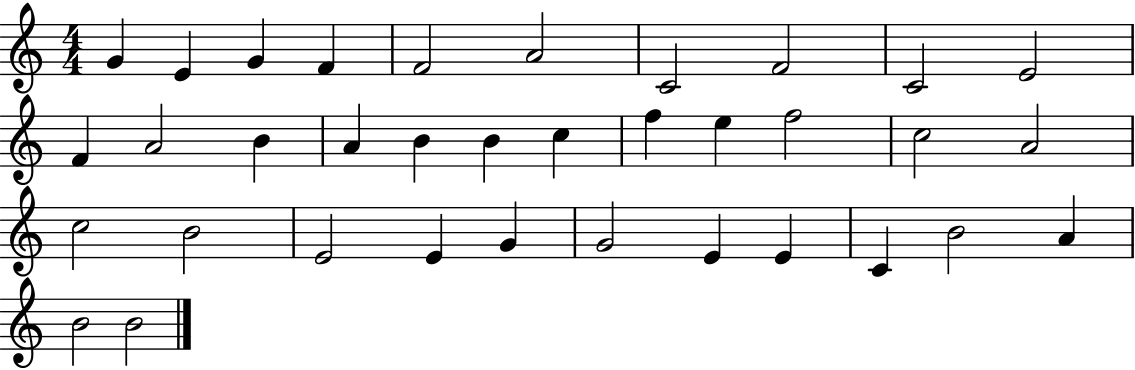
X:1
T:
M:4/4
L:1/8
K:C
G2 E2 G2 F2 | F4 A4 | C4 F4 | C4 E4 |
F2 A4 B2 | A2 B2 B2 c2 | f2 e2 f4 | c4 A4 |
c4 B4 | E4 E2 G2 | G4 E2 E2 | C2 B4 A2 |
B4 B4 |]